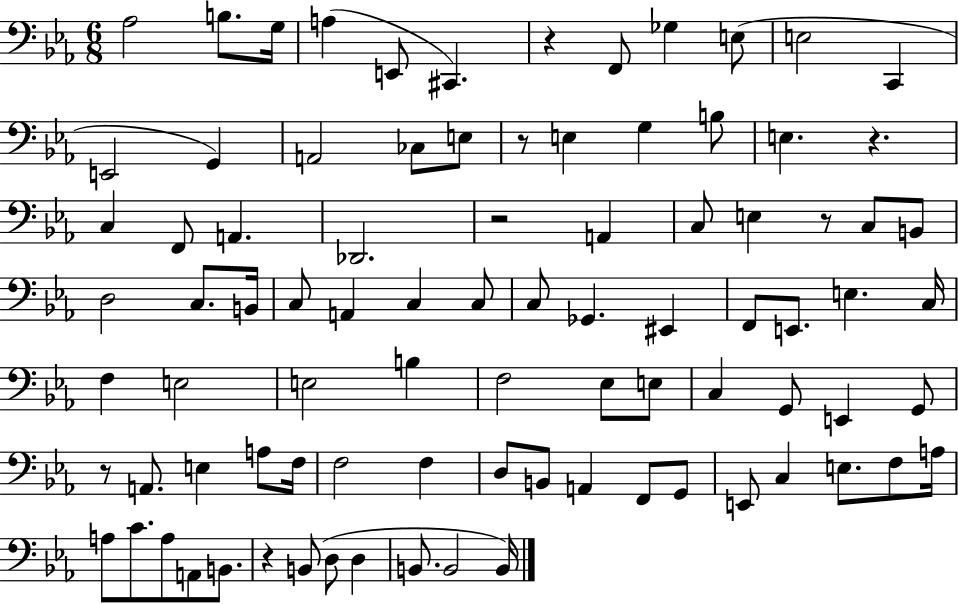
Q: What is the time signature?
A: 6/8